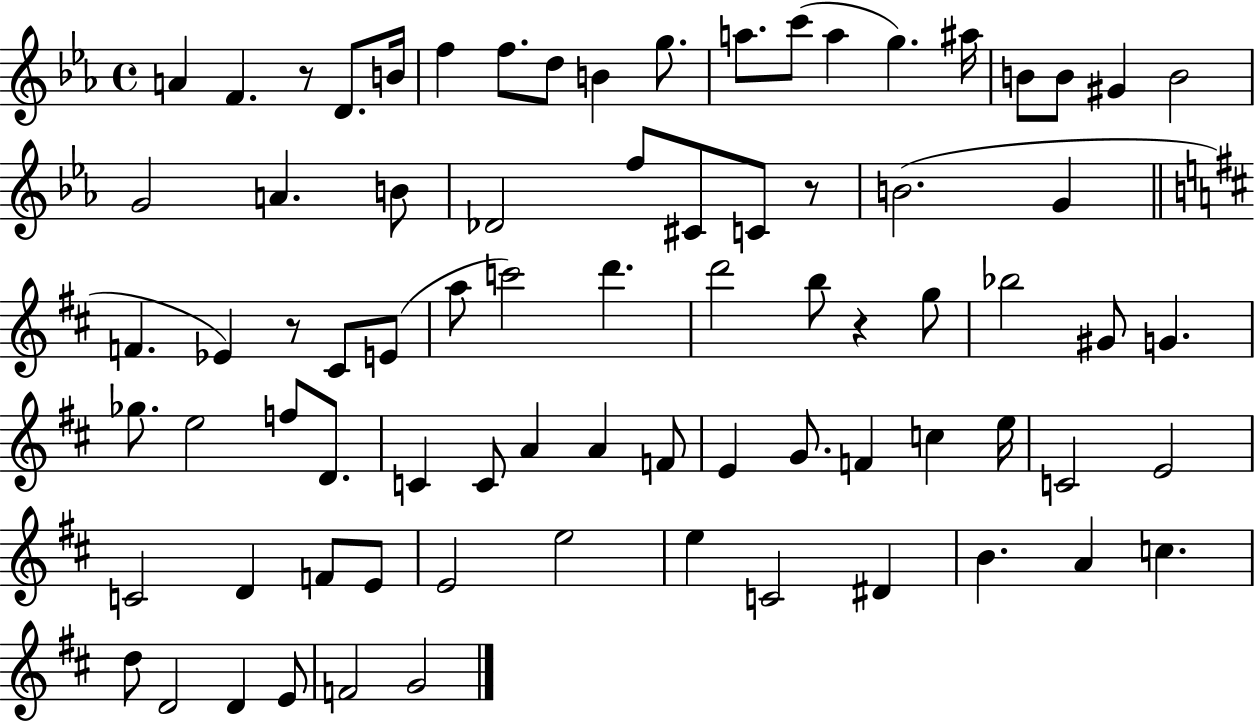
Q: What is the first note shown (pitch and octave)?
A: A4